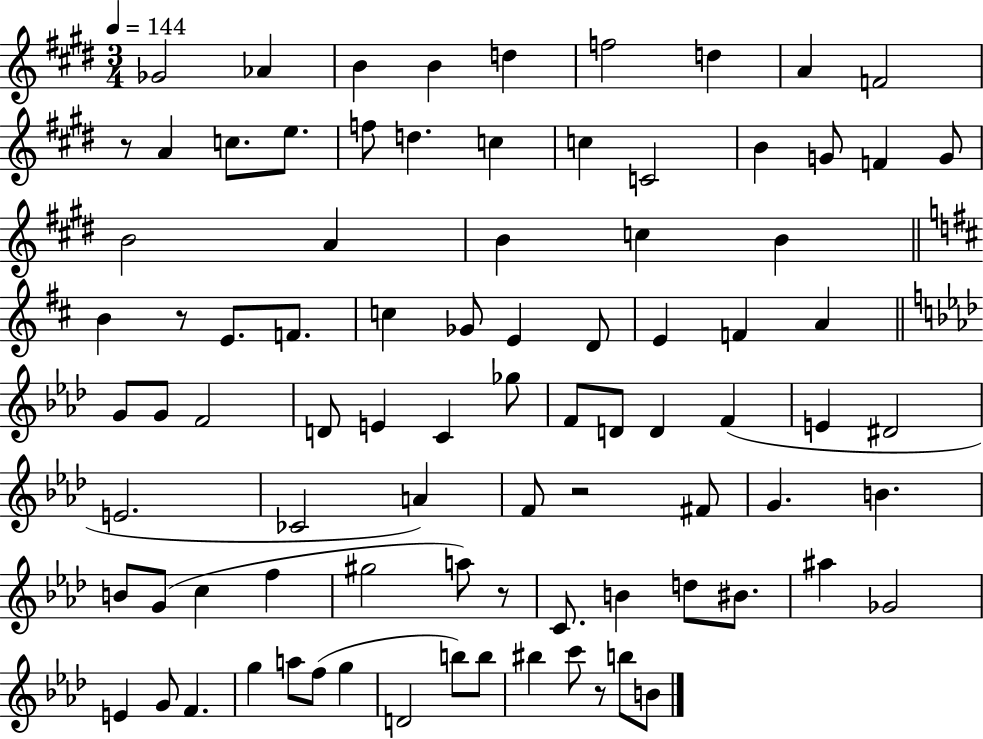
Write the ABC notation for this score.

X:1
T:
M:3/4
L:1/8
Q:1/4=144
K:E
_G4 _A2 | B2 B2 =d2 | =f4 =d2 | A2 =F4 |
z A2 =c3/2 e3/2 | =f =d3 =c2 | =c2 =C4 | B2 =G =F2 =G |
B4 A2 | B2 =c2 B2 ||
K:D
B2 z E3/2 =F3/2 | =c2 _G E2 D | E2 =F2 A2 ||
K:Ab
G G F4 | =D =E2 C2 _g | F =D =D2 (F2 | =E2 ^D4 |
=E6 | _C4 =A2) | F z4 ^F | G3 =B3 |
=B (G c2 f2 | ^g4 =a) z | C3/2 =B2 =d ^B3/2 | ^a2 _G4 |
=E2 G F3 | g2 =a (f g2 | =D4 =b) =b | ^b2 c' z =b =B |]